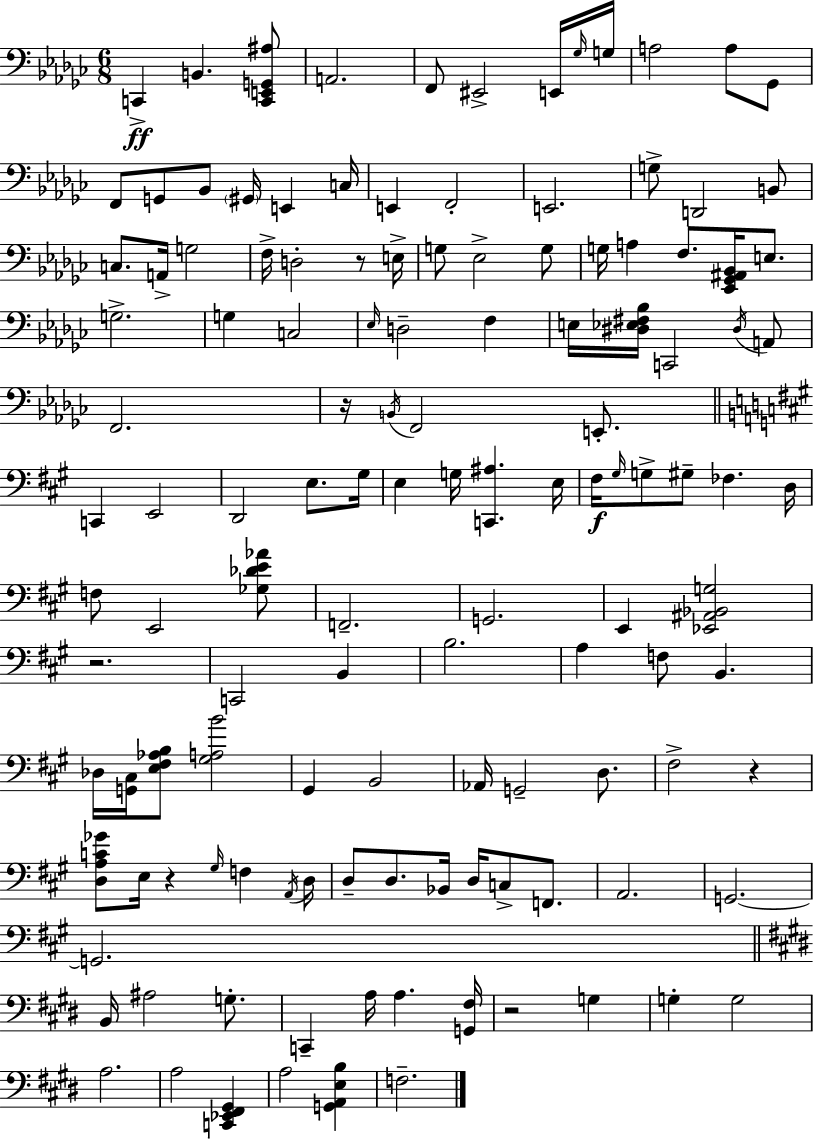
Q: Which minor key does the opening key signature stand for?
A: Eb minor